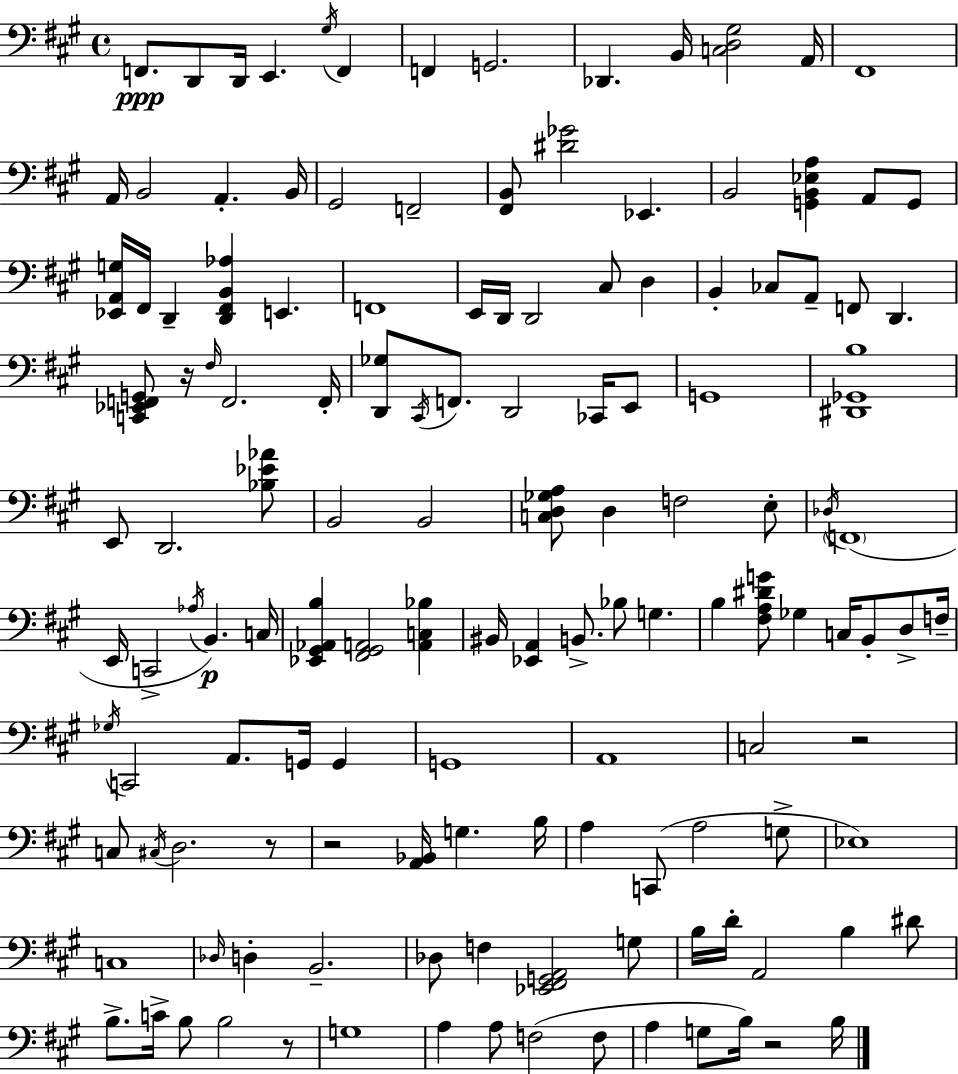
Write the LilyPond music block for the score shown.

{
  \clef bass
  \time 4/4
  \defaultTimeSignature
  \key a \major
  f,8.\ppp d,8 d,16 e,4. \acciaccatura { gis16 } f,4 | f,4 g,2. | des,4. b,16 <c d gis>2 a,16 | fis,1 | \break a,16 b,2 a,4.-. b,16 | gis,2 f,2-- | <fis, b,>8 <dis' ges'>2 ees,4. | b,2 <g, b, ees a>4 a,8 g,8 | \break <ees, a, g>16 fis,16 d,4-- <d, fis, b, aes>4 e,4. | f,1 | e,16 d,16 d,2 cis8 d4 | b,4-. ces8 a,8-- f,8 d,4. | \break <c, ees, f, g,>8 r16 \grace { fis16 } f,2. f,16-. | <d, ges>8 \acciaccatura { cis,16 } f,8. d,2 ces,16 e,8 | g,1 | <dis, ges, b>1 | \break e,8 d,2. <bes ees' aes'>8 | b,2 b,2 | <c d ges a>8 d4 f2 e8-. | \acciaccatura { des16 } \parenthesize f,1( | \break e,16 c,2-> \acciaccatura { aes16 }\p b,4.) c16 | <ees, gis, aes, b>4 <fis, gis, a,>2 <a, c bes>4 | bis,16 <ees, a,>4 b,8.-> bes8 g4. | b4 <fis a dis' g'>8 ges4 c16 b,8-. d8-> f16-- | \break \acciaccatura { ges16 } c,2 a,8. g,16 g,4 | g,1 | a,1 | c2 r2 | \break c8 \acciaccatura { cis16 } d2. r8 | r2 <a, bes,>16 g4. b16 | a4 c,8( a2 g8-> | ees1) | \break c1 | \grace { des16 } d4-. b,2.-- | des8 f4 <ees, fis, g, a,>2 g8 | b16 d'16-. a,2 b4 dis'8 | \break b8.-> c'16-> b8 b2 r8 | g1 | a4 a8 f2( f8 | a4 g8 b16) r2 b16 | \break \bar "|."
}